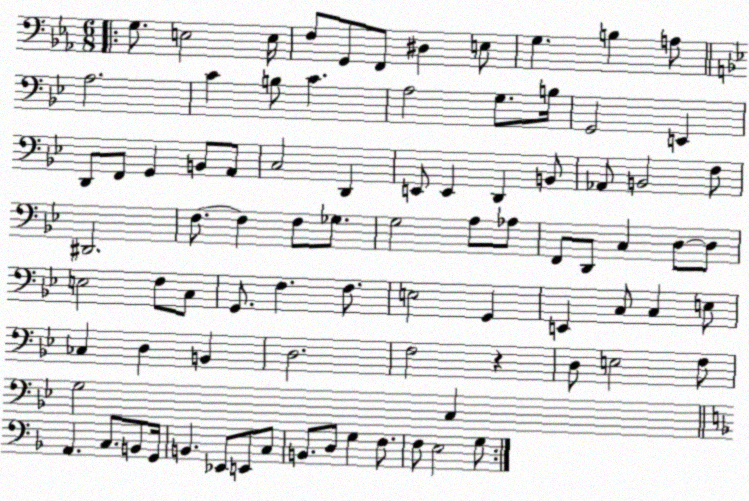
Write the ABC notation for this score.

X:1
T:
M:6/8
L:1/8
K:Eb clef=bass
|: G,3/2 =E,4 =E,/2 | F, G,, F,, ^D,2 =E, | G,3 =B,2 =A, ||
K:Bb clef=bass
A,6 | C2 =B, C3 | A,4 G,3/2 =B,/2 | G,,4 =E,,2 |
D,, F,, G,,2 =B,, A,, | C,4 D,,2 | =E,, =E,,2 D,,2 =B,, | _A,, =B,,4 F, |
^D,,6 | F,3/2- F,2 F, _G,3/2 | G,4 A, _A, | F,, D,, C,2 D,- D, |
=E,4 F, C, | G,,3/2 F,3 F,3/2 | =E,4 G,,2 | =E,,2 C, C,2 =E, |
_C,2 D,2 =B,,2 | D,6 | F,4 z2 | D, =E,4 F, |
G,4 C,2 ||
K:F clef=bass
A,,3 C,3/2 =B,, G,,/2 | =B,,3 _E,, =E,, C, | =B,,3/2 D, G,2 F,3/2 | F, E,4 G, :|